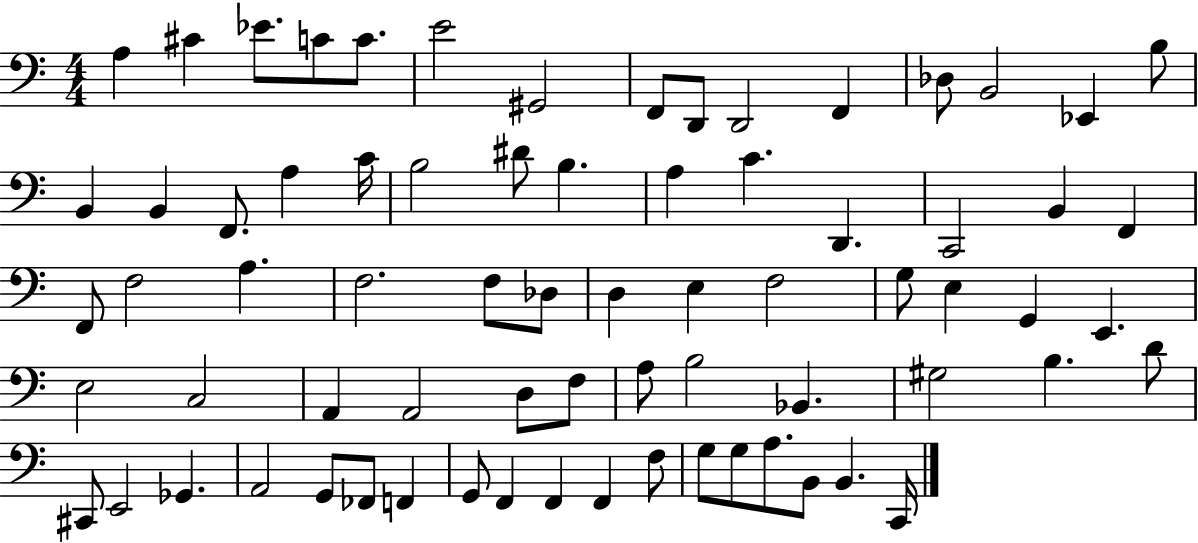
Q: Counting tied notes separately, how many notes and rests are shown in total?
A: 72